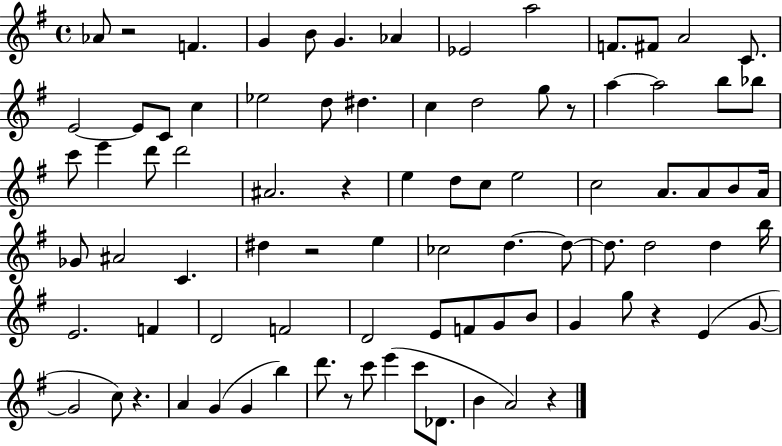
Ab4/e R/h F4/q. G4/q B4/e G4/q. Ab4/q Eb4/h A5/h F4/e. F#4/e A4/h C4/e. E4/h E4/e C4/e C5/q Eb5/h D5/e D#5/q. C5/q D5/h G5/e R/e A5/q A5/h B5/e Bb5/e C6/e E6/q D6/e D6/h A#4/h. R/q E5/q D5/e C5/e E5/h C5/h A4/e. A4/e B4/e A4/s Gb4/e A#4/h C4/q. D#5/q R/h E5/q Cb5/h D5/q. D5/e D5/e. D5/h D5/q B5/s E4/h. F4/q D4/h F4/h D4/h E4/e F4/e G4/e B4/e G4/q G5/e R/q E4/q G4/e G4/h C5/e R/q. A4/q G4/q G4/q B5/q D6/e. R/e C6/e E6/q C6/e Db4/e. B4/q A4/h R/q